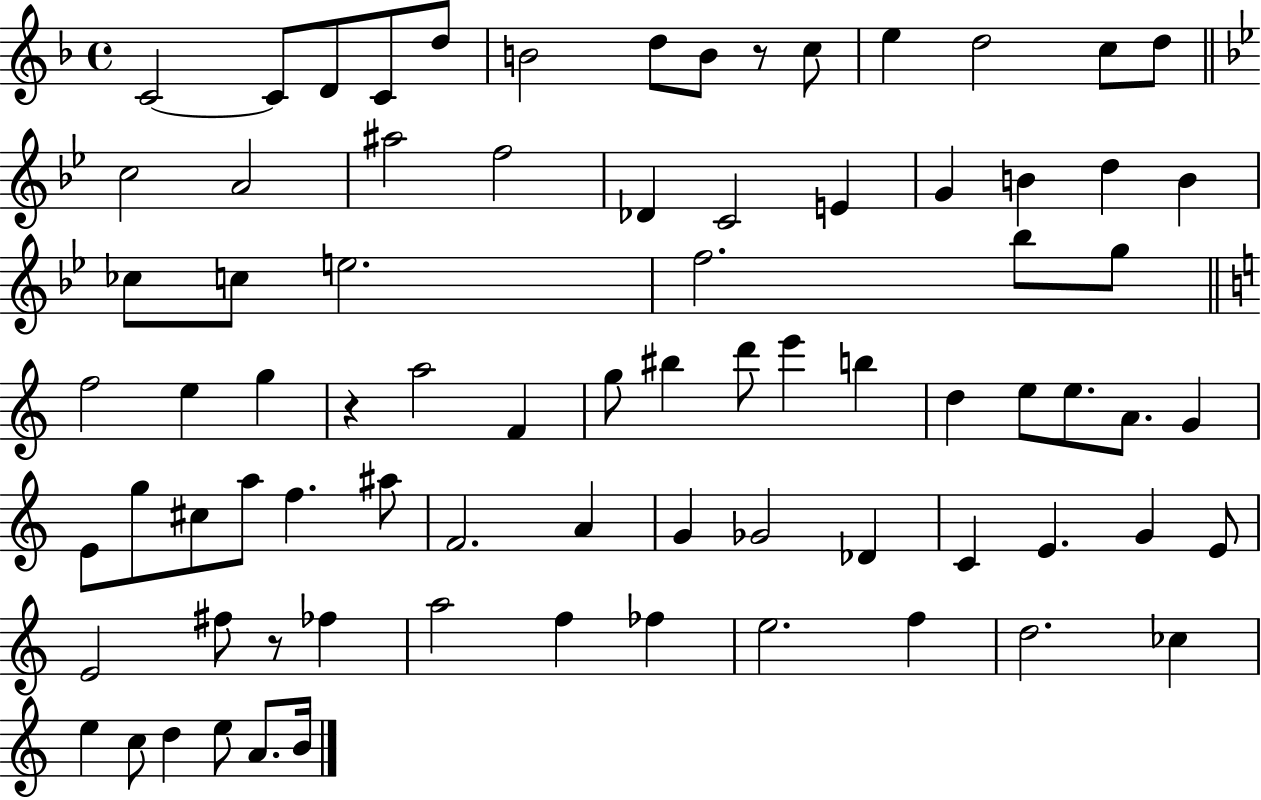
C4/h C4/e D4/e C4/e D5/e B4/h D5/e B4/e R/e C5/e E5/q D5/h C5/e D5/e C5/h A4/h A#5/h F5/h Db4/q C4/h E4/q G4/q B4/q D5/q B4/q Cb5/e C5/e E5/h. F5/h. Bb5/e G5/e F5/h E5/q G5/q R/q A5/h F4/q G5/e B#5/q D6/e E6/q B5/q D5/q E5/e E5/e. A4/e. G4/q E4/e G5/e C#5/e A5/e F5/q. A#5/e F4/h. A4/q G4/q Gb4/h Db4/q C4/q E4/q. G4/q E4/e E4/h F#5/e R/e Fb5/q A5/h F5/q Fb5/q E5/h. F5/q D5/h. Cb5/q E5/q C5/e D5/q E5/e A4/e. B4/s